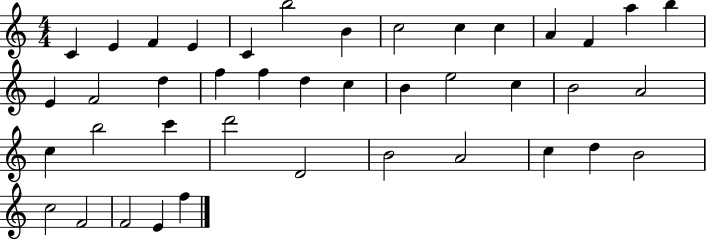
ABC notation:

X:1
T:
M:4/4
L:1/8
K:C
C2 E2 F2 E2 | C2 b4 B2 | c4 c2 c2 | A2 F2 a2 b2 |
E2 F4 d2 | f2 f2 d2 c2 | B2 e4 c2 | B4 A4 |
c2 b4 c'2 | d'4 D4 | B4 A4 | c2 d2 B4 |
c4 F4 | F4 E2 f2 |]